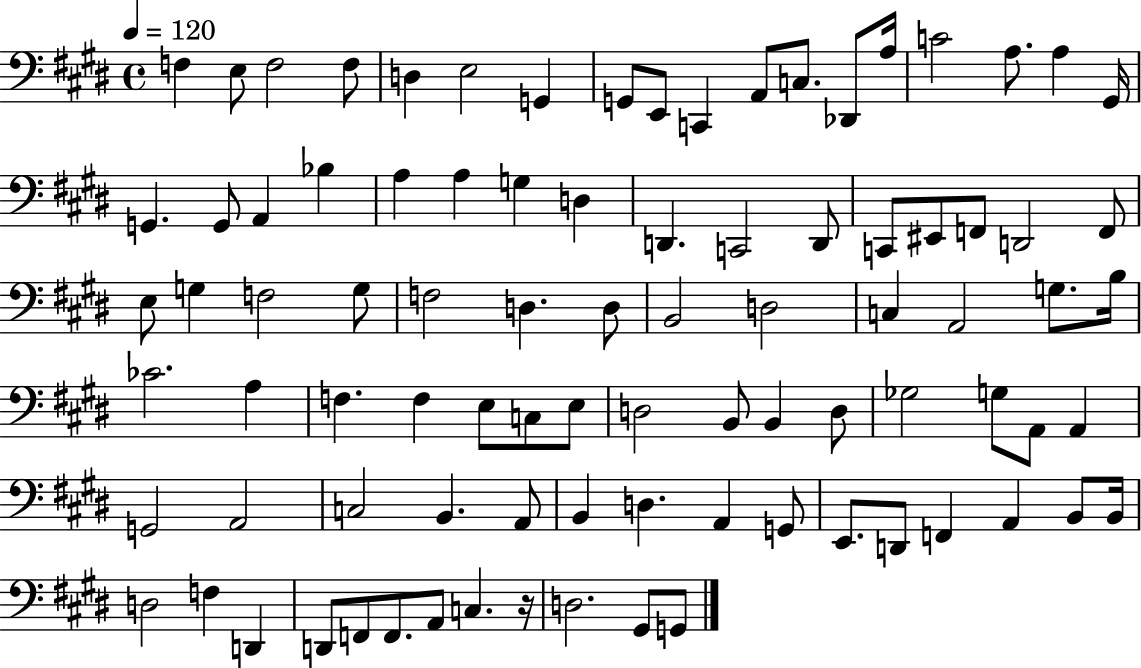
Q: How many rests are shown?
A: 1